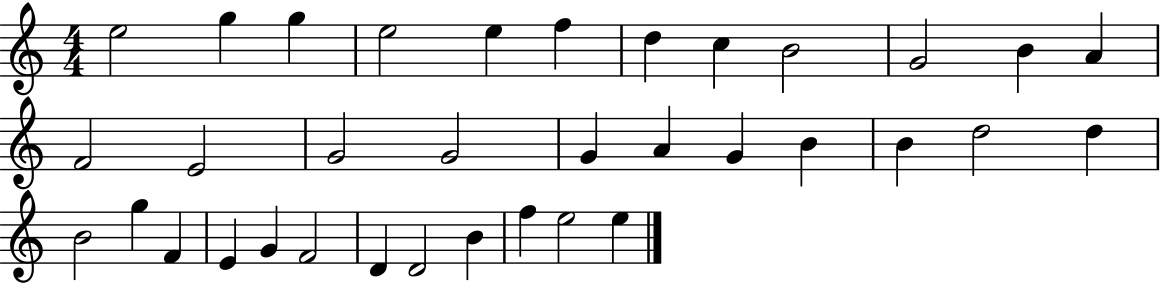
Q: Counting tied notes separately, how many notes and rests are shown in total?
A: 35